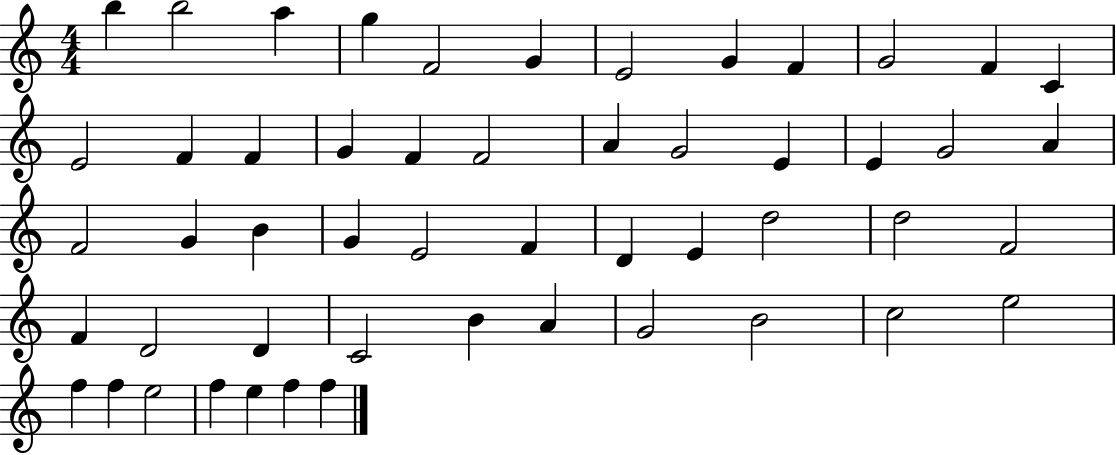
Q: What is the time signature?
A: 4/4